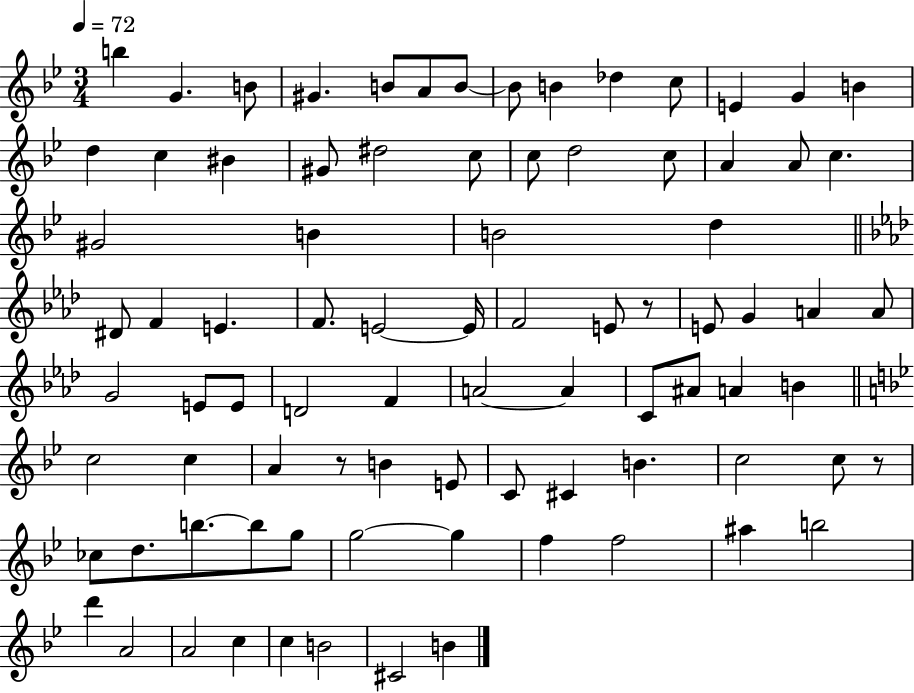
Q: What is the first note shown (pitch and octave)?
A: B5